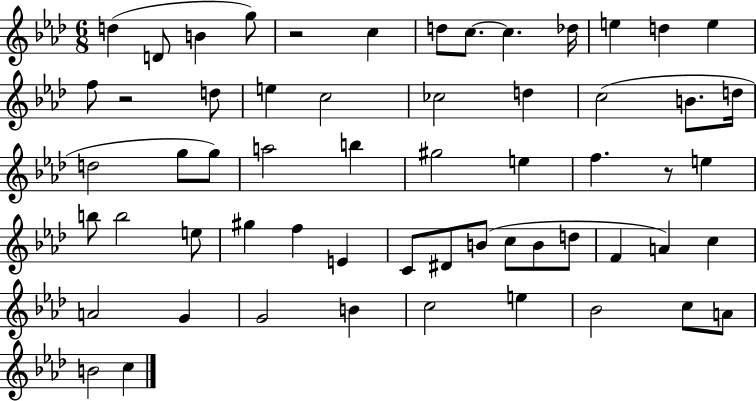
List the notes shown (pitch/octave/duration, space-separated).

D5/q D4/e B4/q G5/e R/h C5/q D5/e C5/e. C5/q. Db5/s E5/q D5/q E5/q F5/e R/h D5/e E5/q C5/h Cb5/h D5/q C5/h B4/e. D5/s D5/h G5/e G5/e A5/h B5/q G#5/h E5/q F5/q. R/e E5/q B5/e B5/h E5/e G#5/q F5/q E4/q C4/e D#4/e B4/e C5/e B4/e D5/e F4/q A4/q C5/q A4/h G4/q G4/h B4/q C5/h E5/q Bb4/h C5/e A4/e B4/h C5/q